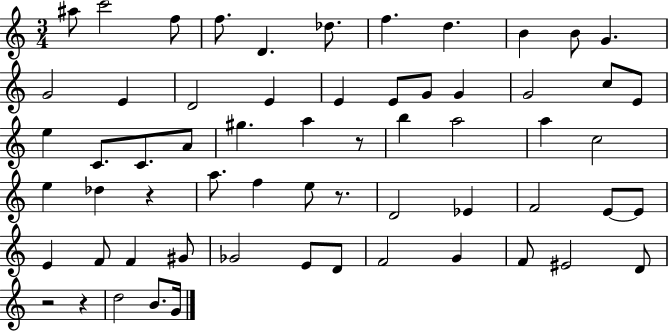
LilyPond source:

{
  \clef treble
  \numericTimeSignature
  \time 3/4
  \key c \major
  ais''8 c'''2 f''8 | f''8. d'4. des''8. | f''4. d''4. | b'4 b'8 g'4. | \break g'2 e'4 | d'2 e'4 | e'4 e'8 g'8 g'4 | g'2 c''8 e'8 | \break e''4 c'8. c'8. a'8 | gis''4. a''4 r8 | b''4 a''2 | a''4 c''2 | \break e''4 des''4 r4 | a''8. f''4 e''8 r8. | d'2 ees'4 | f'2 e'8~ e'8 | \break e'4 f'8 f'4 gis'8 | ges'2 e'8 d'8 | f'2 g'4 | f'8 eis'2 d'8 | \break r2 r4 | d''2 b'8. g'16 | \bar "|."
}